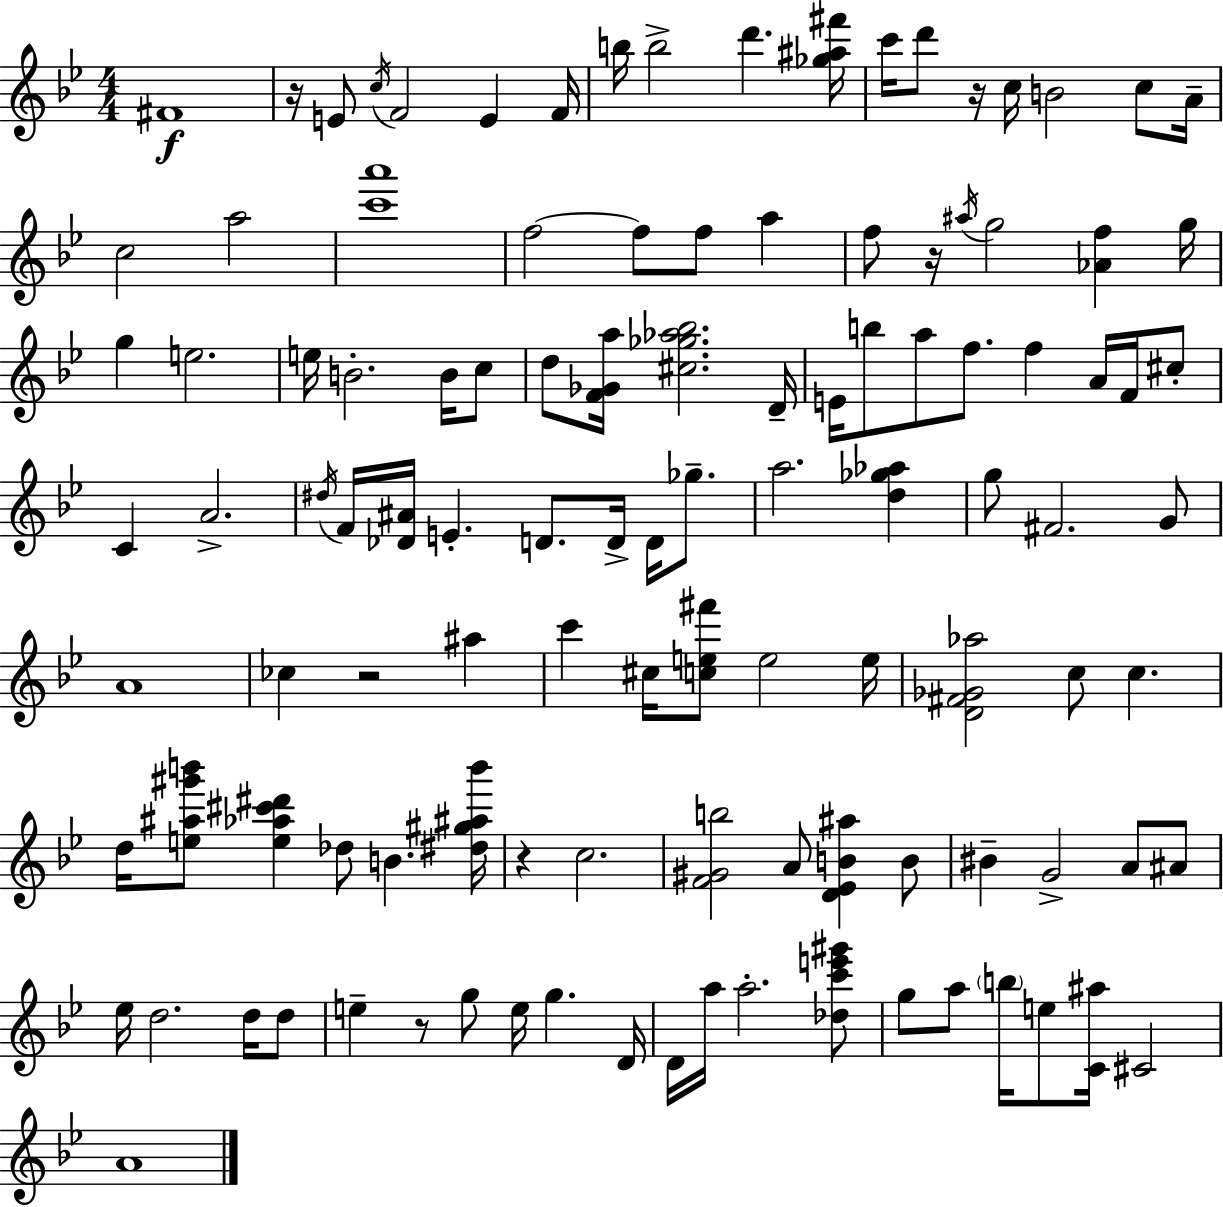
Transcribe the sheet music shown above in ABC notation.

X:1
T:
M:4/4
L:1/8
K:Gm
!f!^F8 | z/2 =E {/c/2} F4 =E2 F/2 | =b/2 !accent!=b4 d'3 [_g^a^f']/2 | c'/2 d' z/2 c/2 =B4 c !tenuto!A/2 |
c4 a4 | [c'a']8 | f4- f f a2 | f z/2 {/^a/2} g4 [_Af]2 g/2 |
g2 =e6 | =e/2 .=B6 =B/2 c | d [F_Ga]/2 [^c_g_ab]6 !tenuto!D/2 | =E/2 =b a f3/2 f2 A/2 F/2 .^c |
C2 !accent!A6 | {/^d/2} F/2 [_D^A]/2 .=E3 =D3/2 !accent!=D/2 =D/2 !tenuto!_g3/2 | a6 [d_g_a]2 | g ^F6 G |
A8 | _c2 z4 ^a2 | c'2 ^c/2 [=c=e^f'] =e4 =e/2 | [D^F_G_a]4 c c3 |
d/2 [=e^a^g'=b'] [=e_a^c'^d']2 _d =B3 [^d^g^a=b']/2 | z2 c6 | [F^G=b]4 A [DE=B^a]2 =B | !tenuto!^B2 !accent!G4 A ^A |
e/2 d6 d/2 d | !tenuto!=e2 z g =e/2 g3 D/2 | D/2 a/2 .a6 [_dc'=e'^g'] | g a =b/2 =e [C^a]/2 ^C4 |
A8 |]